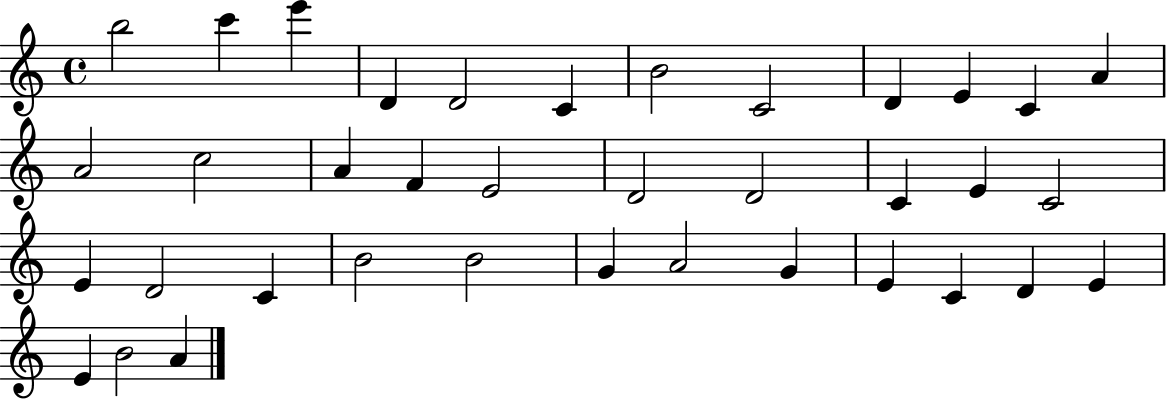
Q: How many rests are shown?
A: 0